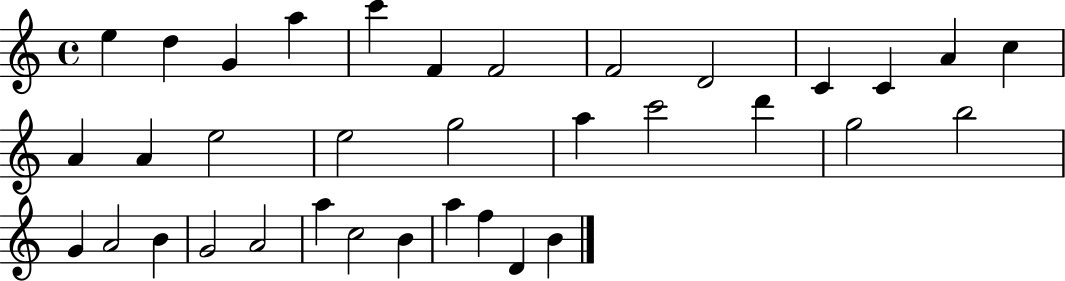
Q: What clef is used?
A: treble